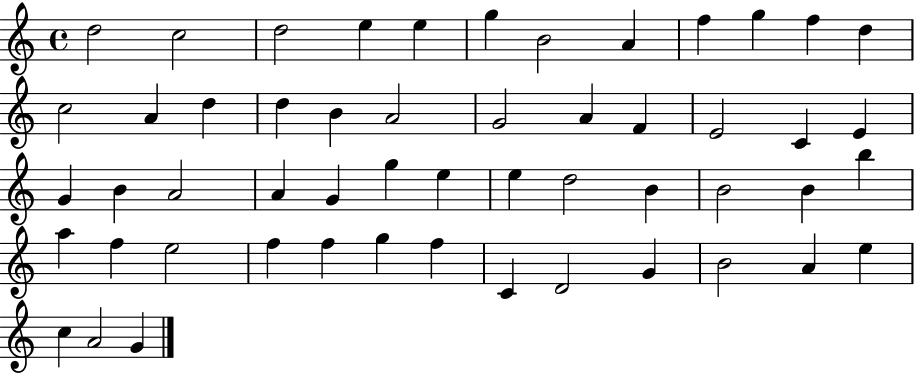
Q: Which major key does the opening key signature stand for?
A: C major